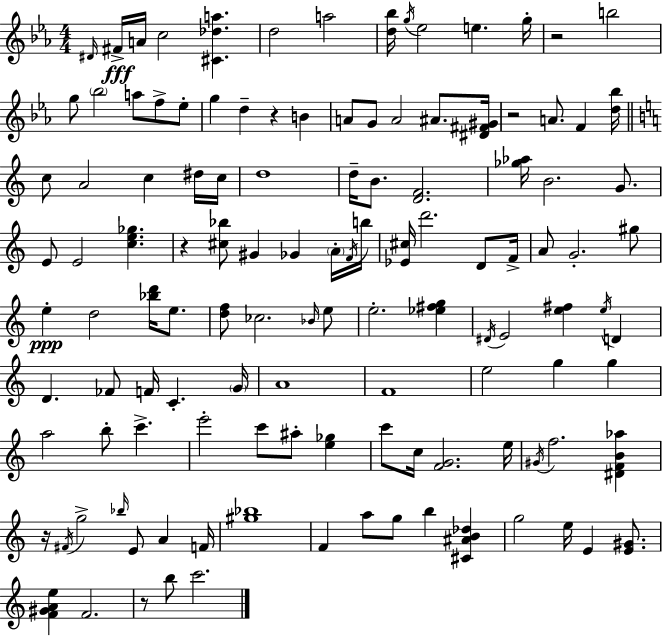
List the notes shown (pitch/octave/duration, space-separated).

{D#4/s} F#4/s A4/s C5/h [C#4,Db5,A5]/q. D5/h A5/h [D5,Bb5]/s {G5/s} Eb5/h E5/q. G5/s R/h B5/h G5/e Bb5/h A5/e F5/e Eb5/e G5/q D5/q R/q B4/q A4/e G4/e A4/h A#4/e. [D#4,F#4,G#4]/s R/h A4/e. F4/q [D5,Bb5]/s C5/e A4/h C5/q D#5/s C5/s D5/w D5/s B4/e. [D4,F4]/h. [Gb5,Ab5]/s B4/h. G4/e. E4/e E4/h [C5,E5,Gb5]/q. R/q [C#5,Bb5]/e G#4/q Gb4/q A4/s {F4/s} B5/s [Eb4,C#5]/s D6/h. D4/e F4/s A4/e G4/h. G#5/e E5/q D5/h [Bb5,D6]/s E5/e. [D5,F5]/e Cb5/h. {Bb4/s} E5/e E5/h. [Eb5,F#5,G5]/q {D#4/s} E4/h [E5,F#5]/q {E5/s} D4/q D4/q. Fb4/e F4/s C4/q. G4/s A4/w F4/w E5/h G5/q G5/q A5/h B5/e C6/q. E6/h C6/e A#5/e [E5,Gb5]/q C6/e C5/s [F4,G4]/h. E5/s {G#4/s} F5/h. [D#4,F4,B4,Ab5]/q R/s {F#4/s} G5/h {Bb5/s} E4/e A4/q F4/s [G#5,Bb5]/w F4/q A5/e G5/e B5/q [C#4,A#4,B4,Db5]/q G5/h E5/s E4/q [E4,G#4]/e. [F4,G#4,A4,E5]/q F4/h. R/e B5/e C6/h.